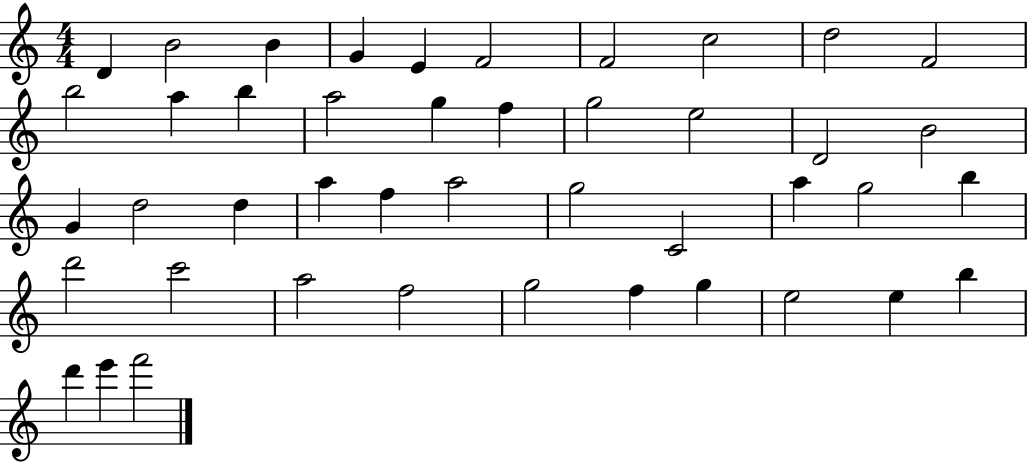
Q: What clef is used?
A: treble